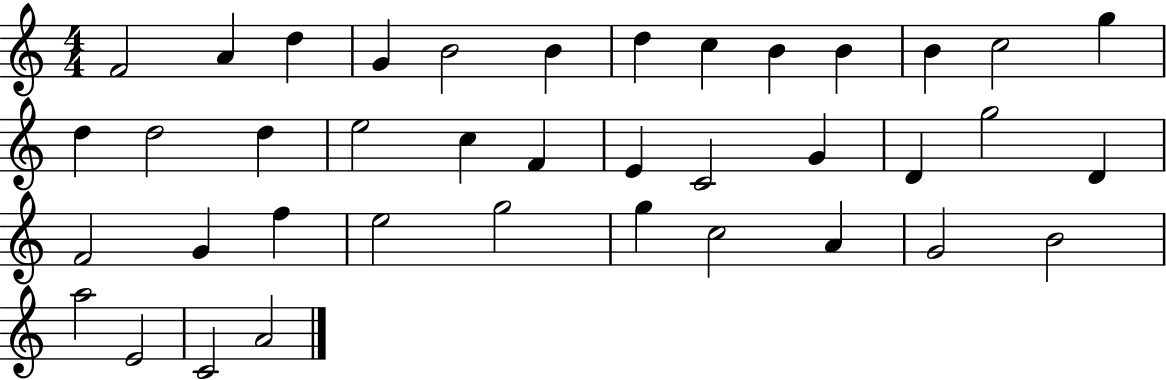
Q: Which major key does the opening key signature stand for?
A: C major